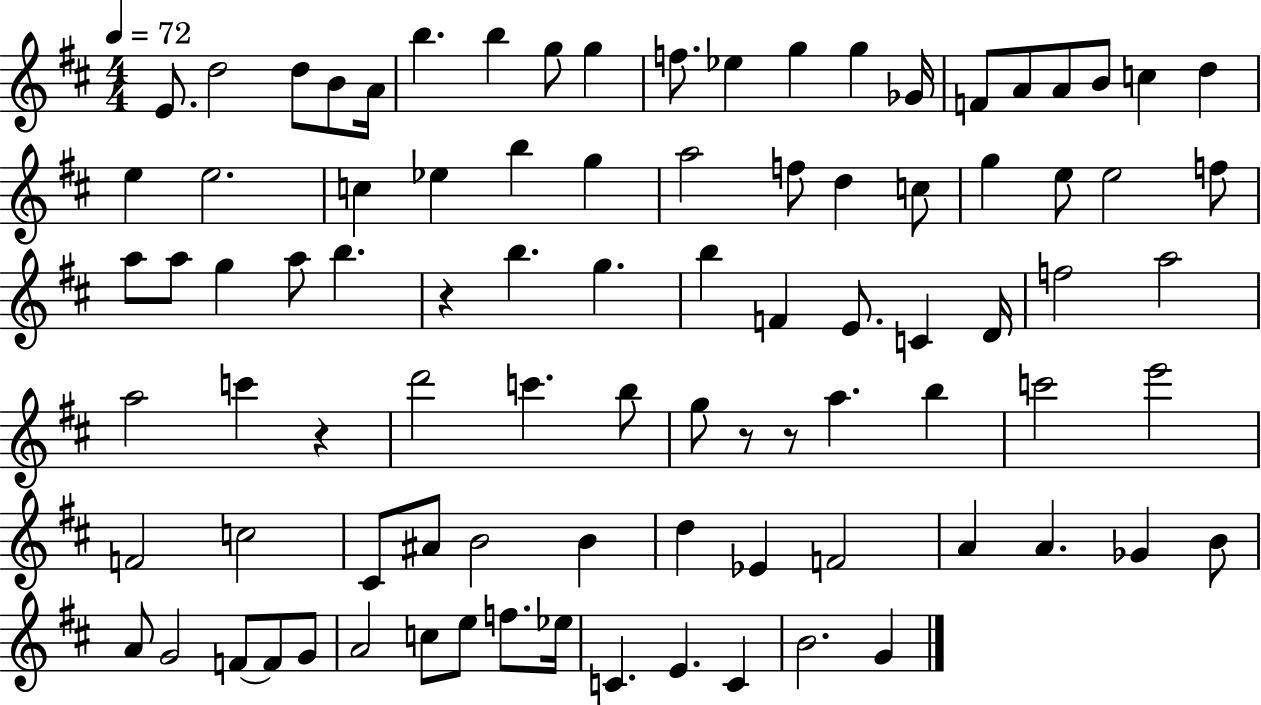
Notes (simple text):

E4/e. D5/h D5/e B4/e A4/s B5/q. B5/q G5/e G5/q F5/e. Eb5/q G5/q G5/q Gb4/s F4/e A4/e A4/e B4/e C5/q D5/q E5/q E5/h. C5/q Eb5/q B5/q G5/q A5/h F5/e D5/q C5/e G5/q E5/e E5/h F5/e A5/e A5/e G5/q A5/e B5/q. R/q B5/q. G5/q. B5/q F4/q E4/e. C4/q D4/s F5/h A5/h A5/h C6/q R/q D6/h C6/q. B5/e G5/e R/e R/e A5/q. B5/q C6/h E6/h F4/h C5/h C#4/e A#4/e B4/h B4/q D5/q Eb4/q F4/h A4/q A4/q. Gb4/q B4/e A4/e G4/h F4/e F4/e G4/e A4/h C5/e E5/e F5/e. Eb5/s C4/q. E4/q. C4/q B4/h. G4/q